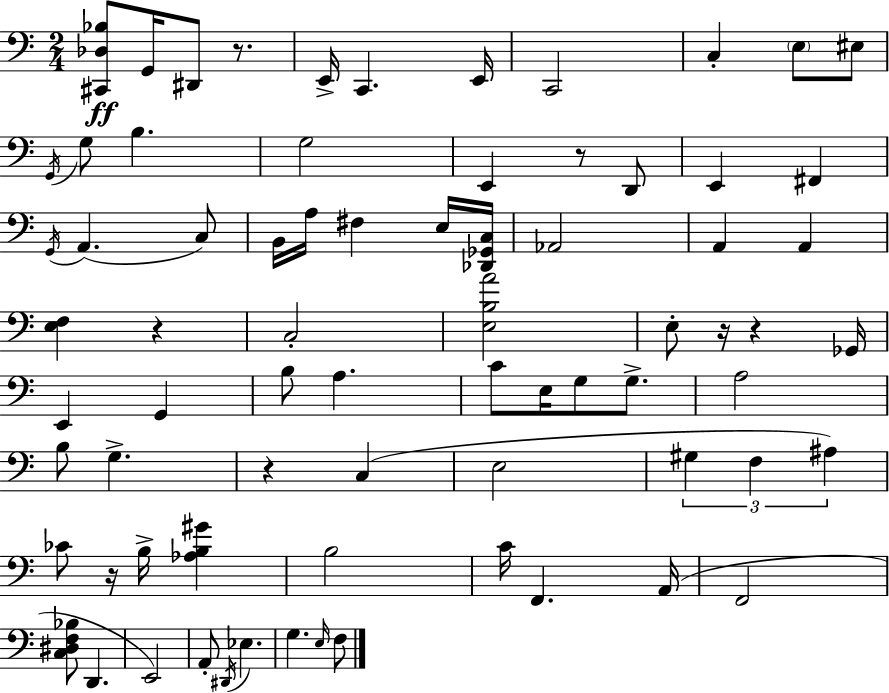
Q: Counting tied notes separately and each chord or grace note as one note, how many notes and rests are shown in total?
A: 74